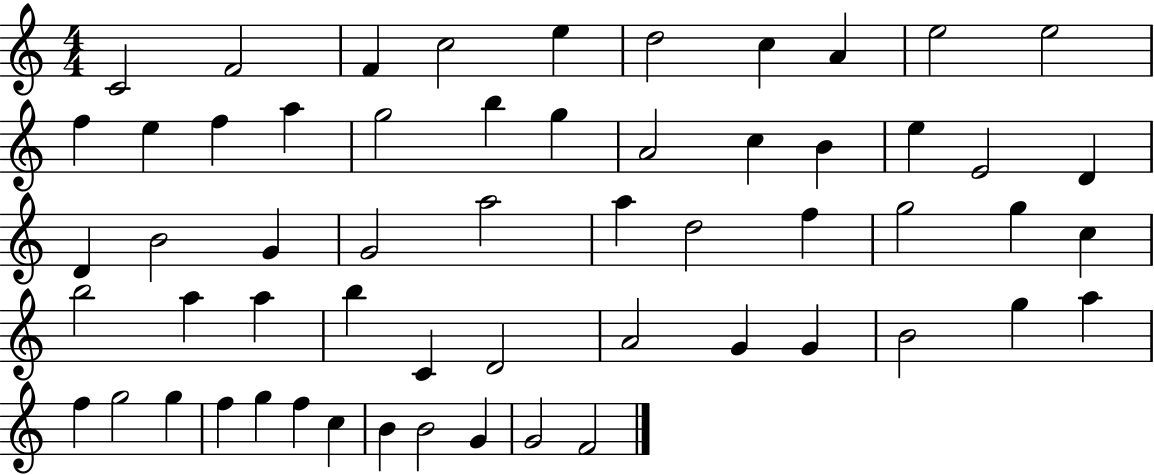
X:1
T:
M:4/4
L:1/8
K:C
C4 F4 | F2 c4 e2 | d4 c2 A2 | e4 e4 |
f2 e2 f2 a2 | g4 b2 g2 | A4 c2 B2 | e2 E4 D2 |
D2 B4 G2 | G4 a4 | a2 d4 f2 | g4 g2 c2 |
b4 a2 a2 | b2 C2 D4 | A4 G2 G2 | B4 g2 a2 |
f2 g4 g2 | f2 g2 f2 c2 | B2 B4 G2 | G4 F4 |]